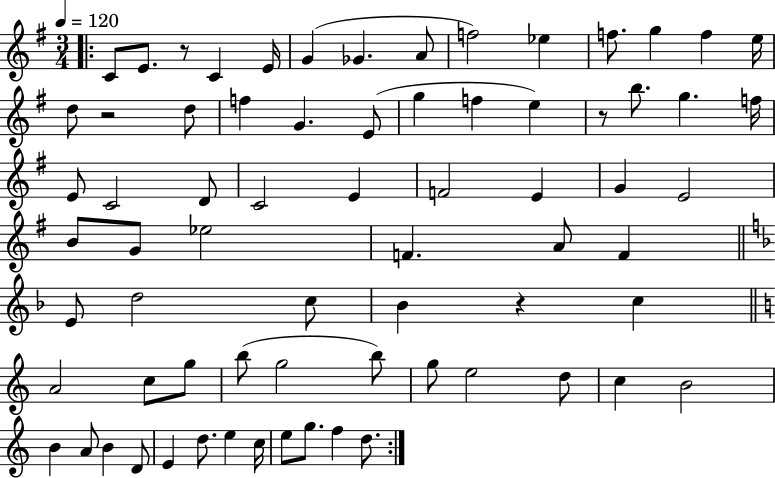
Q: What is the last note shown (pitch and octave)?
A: D5